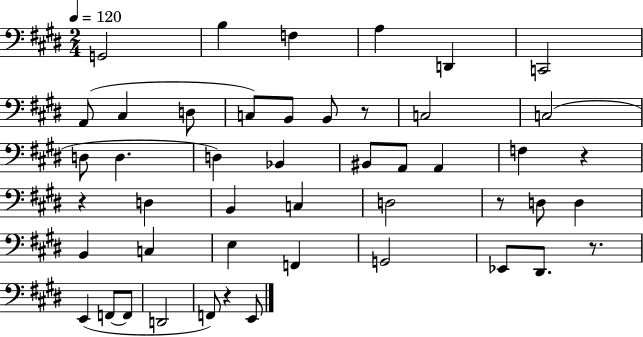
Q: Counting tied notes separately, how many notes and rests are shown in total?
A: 47